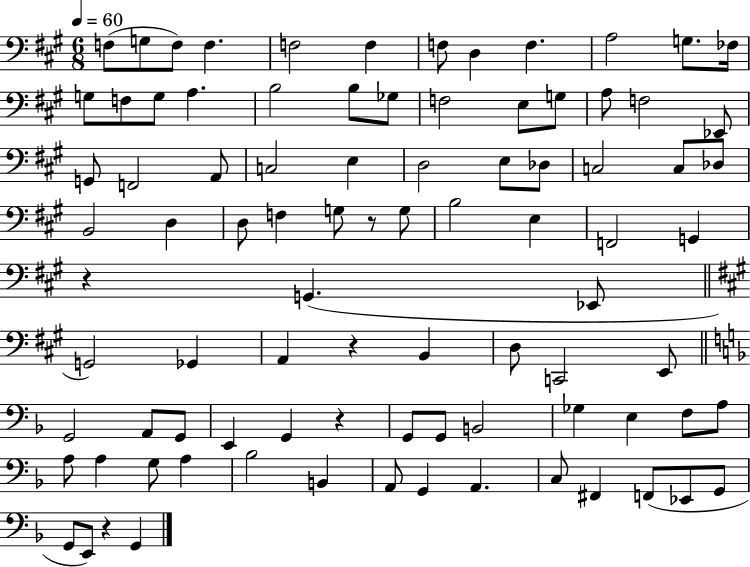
F3/e G3/e F3/e F3/q. F3/h F3/q F3/e D3/q F3/q. A3/h G3/e. Fb3/s G3/e F3/e G3/e A3/q. B3/h B3/e Gb3/e F3/h E3/e G3/e A3/e F3/h Eb2/e G2/e F2/h A2/e C3/h E3/q D3/h E3/e Db3/e C3/h C3/e Db3/e B2/h D3/q D3/e F3/q G3/e R/e G3/e B3/h E3/q F2/h G2/q R/q G2/q. Eb2/e G2/h Gb2/q A2/q R/q B2/q D3/e C2/h E2/e G2/h A2/e G2/e E2/q G2/q R/q G2/e G2/e B2/h Gb3/q E3/q F3/e A3/e A3/e A3/q G3/e A3/q Bb3/h B2/q A2/e G2/q A2/q. C3/e F#2/q F2/e Eb2/e G2/e G2/e E2/e R/q G2/q